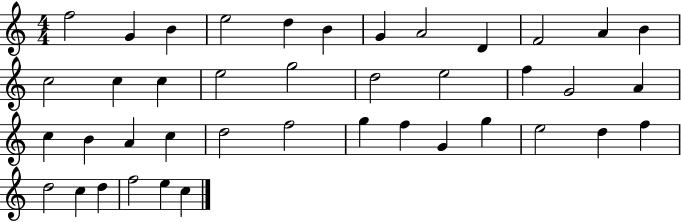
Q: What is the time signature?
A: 4/4